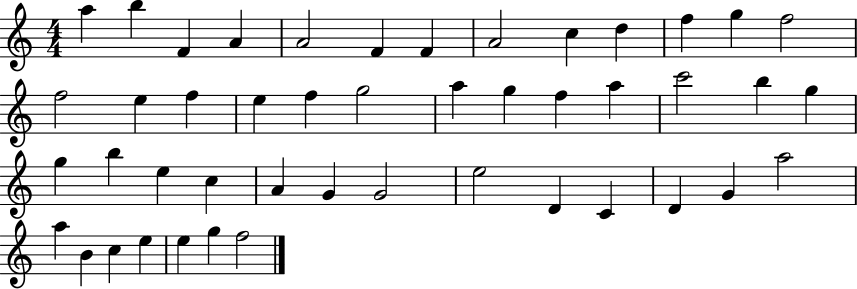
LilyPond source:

{
  \clef treble
  \numericTimeSignature
  \time 4/4
  \key c \major
  a''4 b''4 f'4 a'4 | a'2 f'4 f'4 | a'2 c''4 d''4 | f''4 g''4 f''2 | \break f''2 e''4 f''4 | e''4 f''4 g''2 | a''4 g''4 f''4 a''4 | c'''2 b''4 g''4 | \break g''4 b''4 e''4 c''4 | a'4 g'4 g'2 | e''2 d'4 c'4 | d'4 g'4 a''2 | \break a''4 b'4 c''4 e''4 | e''4 g''4 f''2 | \bar "|."
}